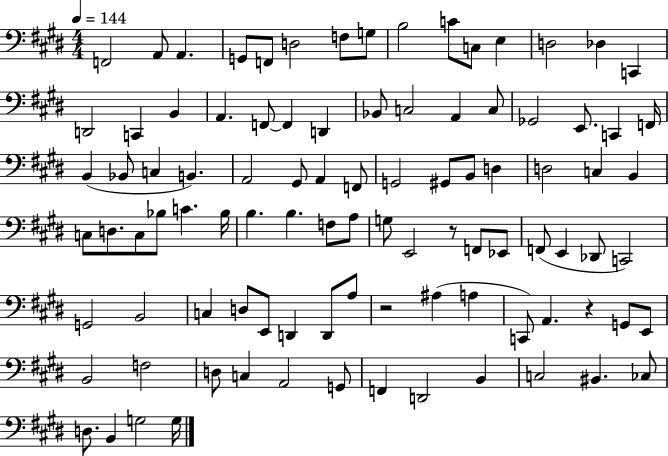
X:1
T:
M:4/4
L:1/8
Q:1/4=144
K:E clef=bass
=F,,4 A,, A,,3 | =G,, =F,, =D,4 =F, =G, | B,4 =C =C, E,2 | =D,4 _D,2 =C,,2 |
=D,,4 =C,,2 B,,2 | A,,3 =F,,- =F,,2 =D,,2 | _B,, =C,4 A,,2 =C, | _G,,4 E,,3/2 =C,,2 =F,,/2 |
(B,,2 _B,, =C,2 =B,,3) | A,,4 G,, A,,2 =F,, | =G,,4 ^G,, B,, =D,2 | =D,4 =C,2 B,,2 |
=C, =D,3/2 =C, _B, =C3 _B,/2 | B,3 B,3 =F, A, | =G, E,,4 z =F,, _E,, | (=F,, E,,2 _D,, =C,,4) |
=G,,4 B,,4 | =C,2 =D, E,, =D,,2 =D,, A, | z4 (^A,2 =A,2 | =C,,) A,,3 z2 =G,, E,, |
B,,4 =F,4 | =D, =C,2 A,,4 =G,, | =F,,2 =D,,4 B,,2 | =C,4 ^B,,3 _C, |
=D,3/2 B,,2 =G,4 =G,/2 |]